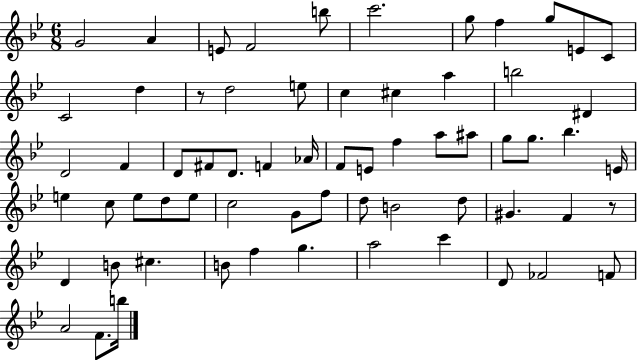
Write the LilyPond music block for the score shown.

{
  \clef treble
  \numericTimeSignature
  \time 6/8
  \key bes \major
  g'2 a'4 | e'8 f'2 b''8 | c'''2. | g''8 f''4 g''8 e'8 c'8 | \break c'2 d''4 | r8 d''2 e''8 | c''4 cis''4 a''4 | b''2 dis'4 | \break d'2 f'4 | d'8 fis'8 d'8. f'4 aes'16 | f'8 e'8 f''4 a''8 ais''8 | g''8 g''8. bes''4. e'16 | \break e''4 c''8 e''8 d''8 e''8 | c''2 g'8 f''8 | d''8 b'2 d''8 | gis'4. f'4 r8 | \break d'4 b'8 cis''4. | b'8 f''4 g''4. | a''2 c'''4 | d'8 fes'2 f'8 | \break a'2 f'8. b''16 | \bar "|."
}